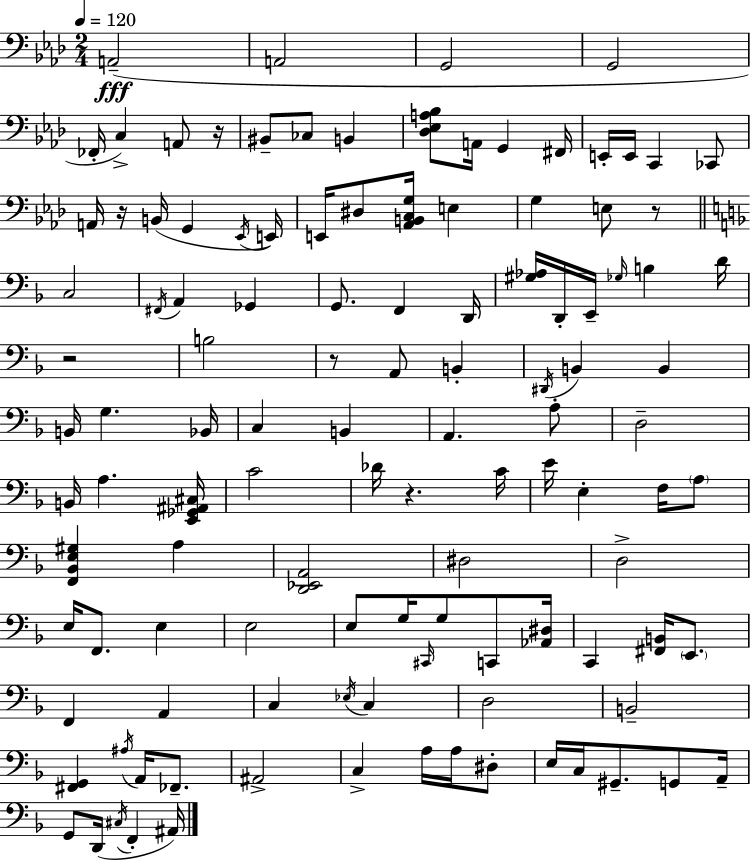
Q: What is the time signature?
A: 2/4